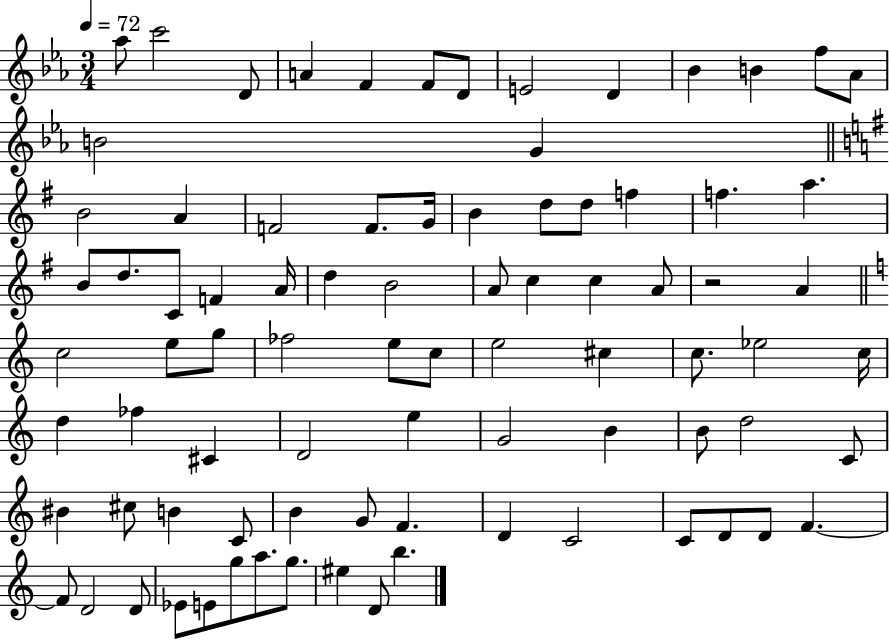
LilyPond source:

{
  \clef treble
  \numericTimeSignature
  \time 3/4
  \key ees \major
  \tempo 4 = 72
  aes''8 c'''2 d'8 | a'4 f'4 f'8 d'8 | e'2 d'4 | bes'4 b'4 f''8 aes'8 | \break b'2 g'4 | \bar "||" \break \key g \major b'2 a'4 | f'2 f'8. g'16 | b'4 d''8 d''8 f''4 | f''4. a''4. | \break b'8 d''8. c'8 f'4 a'16 | d''4 b'2 | a'8 c''4 c''4 a'8 | r2 a'4 | \break \bar "||" \break \key c \major c''2 e''8 g''8 | fes''2 e''8 c''8 | e''2 cis''4 | c''8. ees''2 c''16 | \break d''4 fes''4 cis'4 | d'2 e''4 | g'2 b'4 | b'8 d''2 c'8 | \break bis'4 cis''8 b'4 c'8 | b'4 g'8 f'4. | d'4 c'2 | c'8 d'8 d'8 f'4.~ | \break f'8 d'2 d'8 | ees'8 e'8 g''8 a''8. g''8. | eis''4 d'8 b''4. | \bar "|."
}